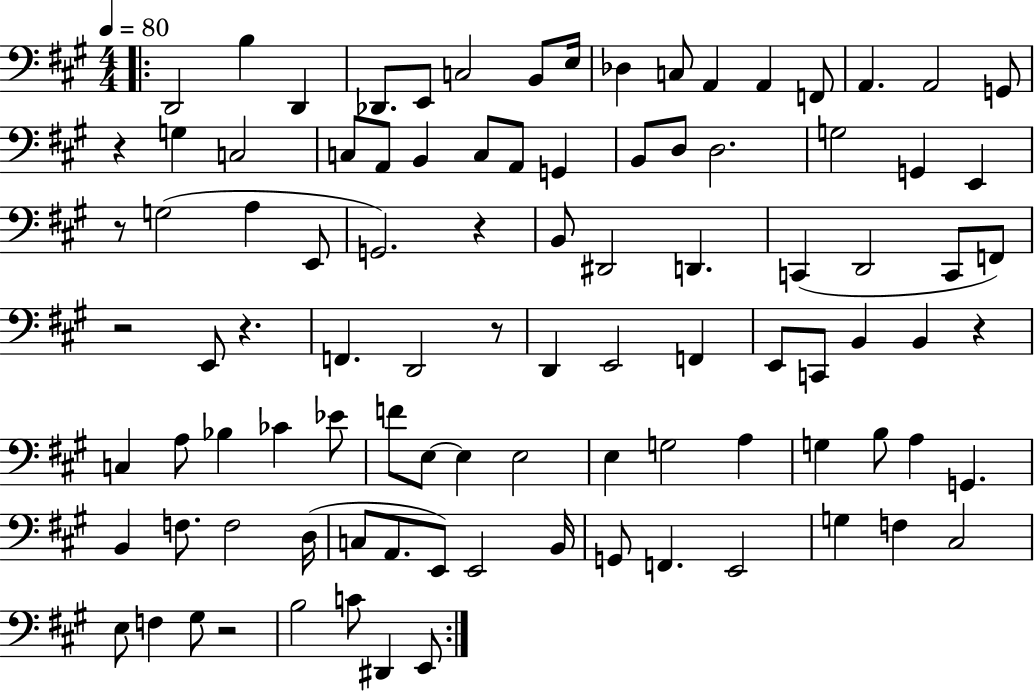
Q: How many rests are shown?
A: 8